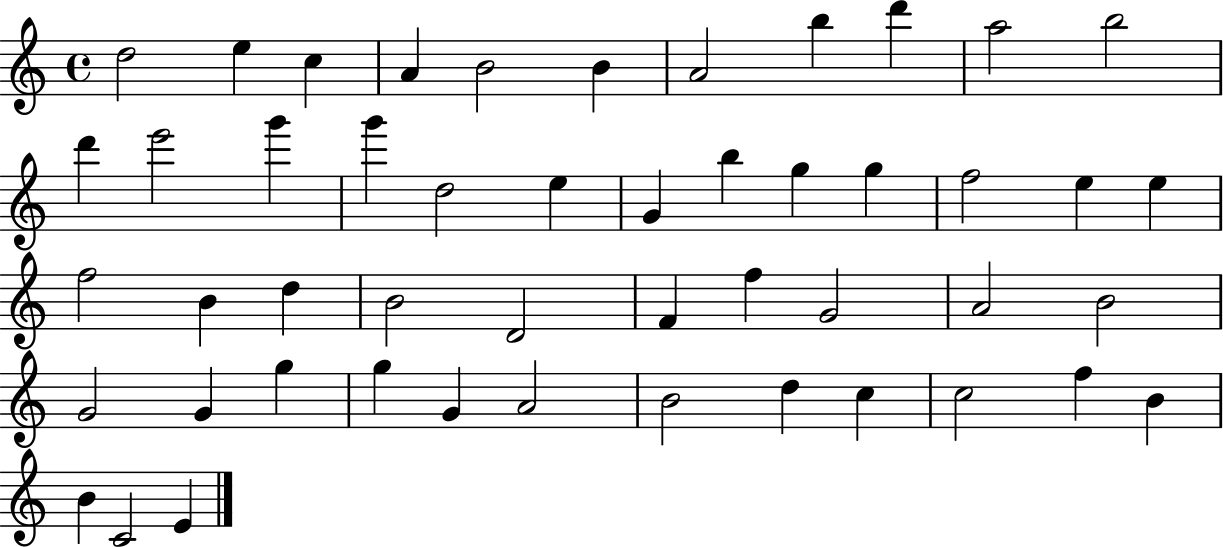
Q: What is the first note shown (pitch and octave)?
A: D5